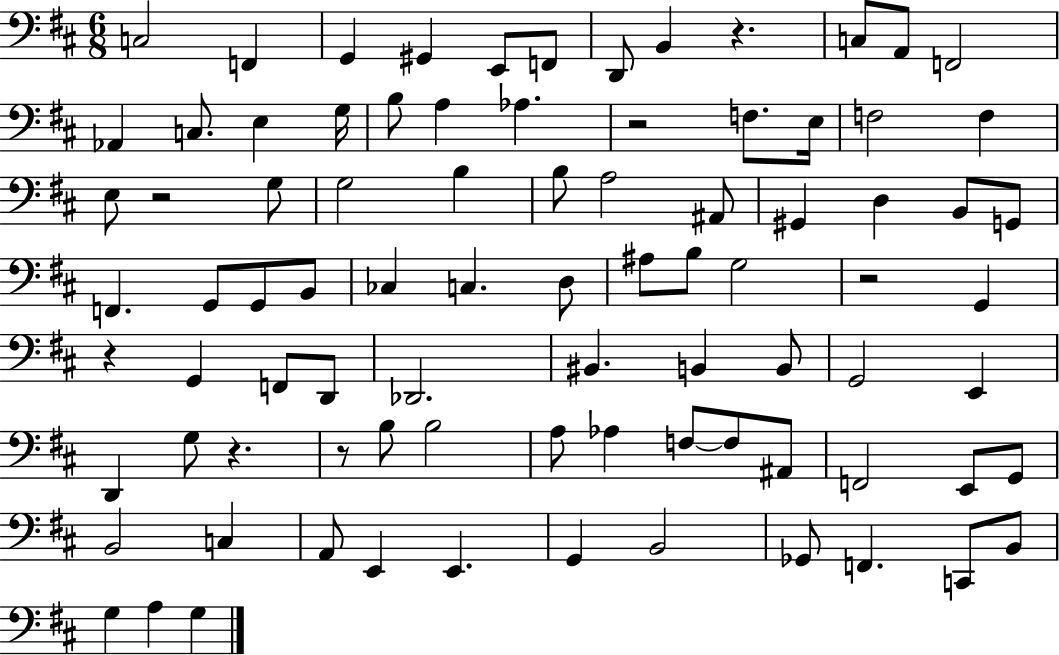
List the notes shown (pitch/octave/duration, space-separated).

C3/h F2/q G2/q G#2/q E2/e F2/e D2/e B2/q R/q. C3/e A2/e F2/h Ab2/q C3/e. E3/q G3/s B3/e A3/q Ab3/q. R/h F3/e. E3/s F3/h F3/q E3/e R/h G3/e G3/h B3/q B3/e A3/h A#2/e G#2/q D3/q B2/e G2/e F2/q. G2/e G2/e B2/e Cb3/q C3/q. D3/e A#3/e B3/e G3/h R/h G2/q R/q G2/q F2/e D2/e Db2/h. B#2/q. B2/q B2/e G2/h E2/q D2/q G3/e R/q. R/e B3/e B3/h A3/e Ab3/q F3/e F3/e A#2/e F2/h E2/e G2/e B2/h C3/q A2/e E2/q E2/q. G2/q B2/h Gb2/e F2/q. C2/e B2/e G3/q A3/q G3/q